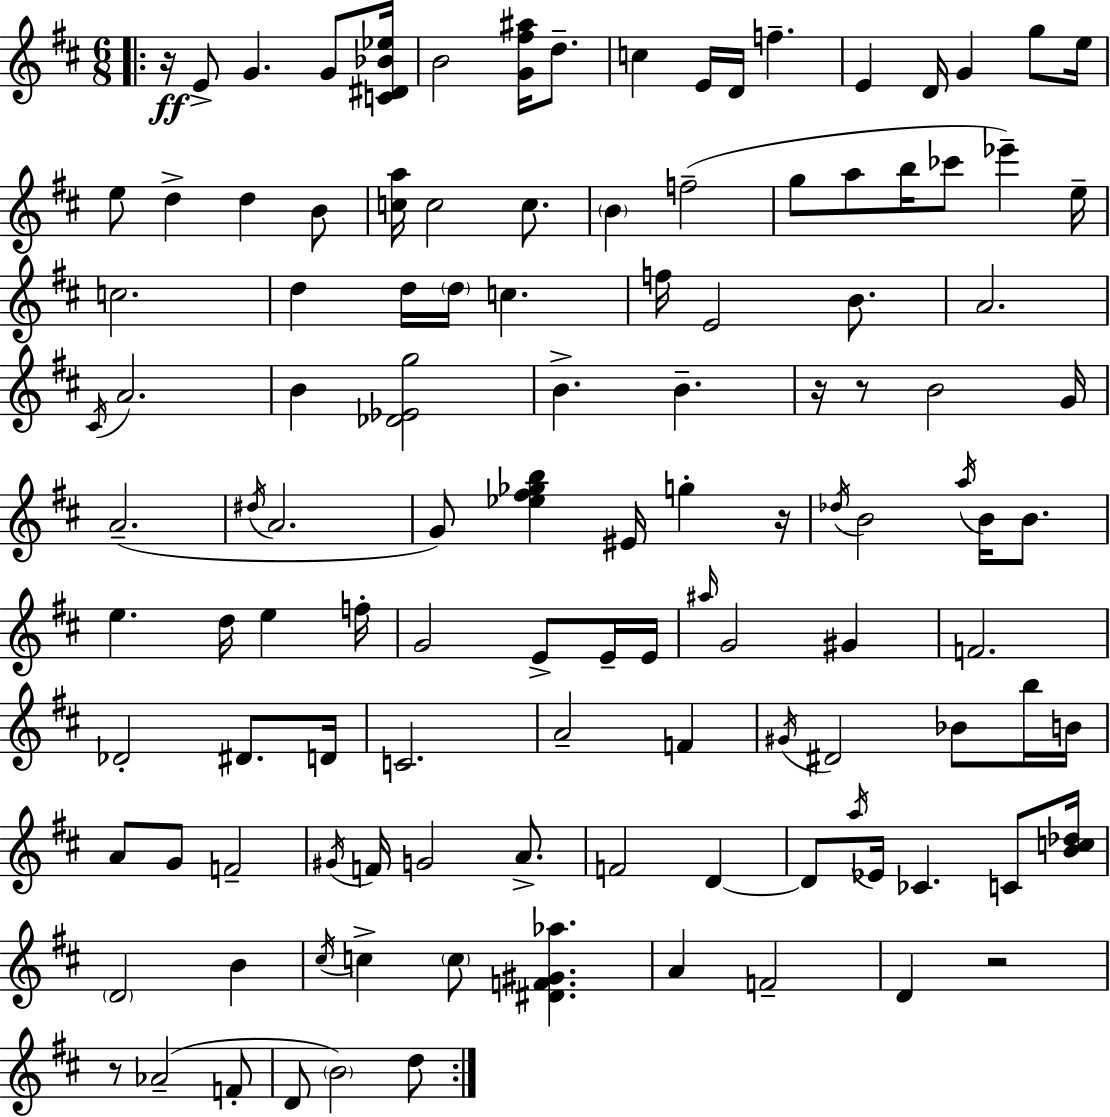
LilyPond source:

{
  \clef treble
  \numericTimeSignature
  \time 6/8
  \key d \major
  \repeat volta 2 { \bar ".|:" r16\ff e'8-> g'4. g'8 <c' dis' bes' ees''>16 | b'2 <g' fis'' ais''>16 d''8.-- | c''4 e'16 d'16 f''4.-- | e'4 d'16 g'4 g''8 e''16 | \break e''8 d''4-> d''4 b'8 | <c'' a''>16 c''2 c''8. | \parenthesize b'4 f''2--( | g''8 a''8 b''16 ces'''8 ees'''4--) e''16-- | \break c''2. | d''4 d''16 \parenthesize d''16 c''4. | f''16 e'2 b'8. | a'2. | \break \acciaccatura { cis'16 } a'2. | b'4 <des' ees' g''>2 | b'4.-> b'4.-- | r16 r8 b'2 g'16 | \break a'2.--( | \acciaccatura { dis''16 } a'2. | g'8) <ees'' fis'' ges'' b''>4 eis'16 g''4-. r16 | \acciaccatura { des''16 } b'2 \acciaccatura { a''16 } b'16 b'8. | \break e''4. d''16 e''4 f''16-. | g'2 e'8-> e'16-- e'16 | \grace { ais''16 } g'2 gis'4 | f'2. | \break des'2-. dis'8. d'16 | c'2. | a'2-- f'4 | \acciaccatura { gis'16 } dis'2 bes'8 b''16 b'16 | \break a'8 g'8 f'2-- | \acciaccatura { gis'16 } f'16 g'2 a'8.-> | f'2 d'4~ | d'8 \acciaccatura { a''16 } ees'16 ces'4. c'8 <b' c'' des''>16 | \break \parenthesize d'2 b'4 | \acciaccatura { cis''16 } c''4-> \parenthesize c''8 <dis' f' gis' aes''>4. | a'4 f'2-- | d'4 r2 | \break r8 aes'2--( f'8-. | d'8 \parenthesize b'2) d''8 | }
}